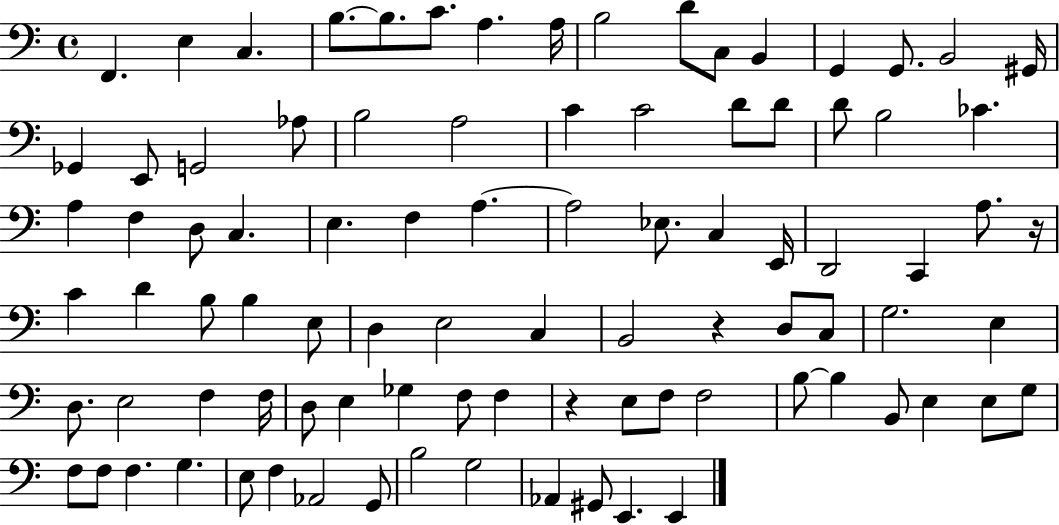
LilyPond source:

{
  \clef bass
  \time 4/4
  \defaultTimeSignature
  \key c \major
  f,4. e4 c4. | b8.~ b8. c'8. a4. a16 | b2 d'8 c8 b,4 | g,4 g,8. b,2 gis,16 | \break ges,4 e,8 g,2 aes8 | b2 a2 | c'4 c'2 d'8 d'8 | d'8 b2 ces'4. | \break a4 f4 d8 c4. | e4. f4 a4.~ | a2 ees8. c4 e,16 | d,2 c,4 a8. r16 | \break c'4 d'4 b8 b4 e8 | d4 e2 c4 | b,2 r4 d8 c8 | g2. e4 | \break d8. e2 f4 f16 | d8 e4 ges4 f8 f4 | r4 e8 f8 f2 | b8~ b4 b,8 e4 e8 g8 | \break f8 f8 f4. g4. | e8 f4 aes,2 g,8 | b2 g2 | aes,4 gis,8 e,4. e,4 | \break \bar "|."
}